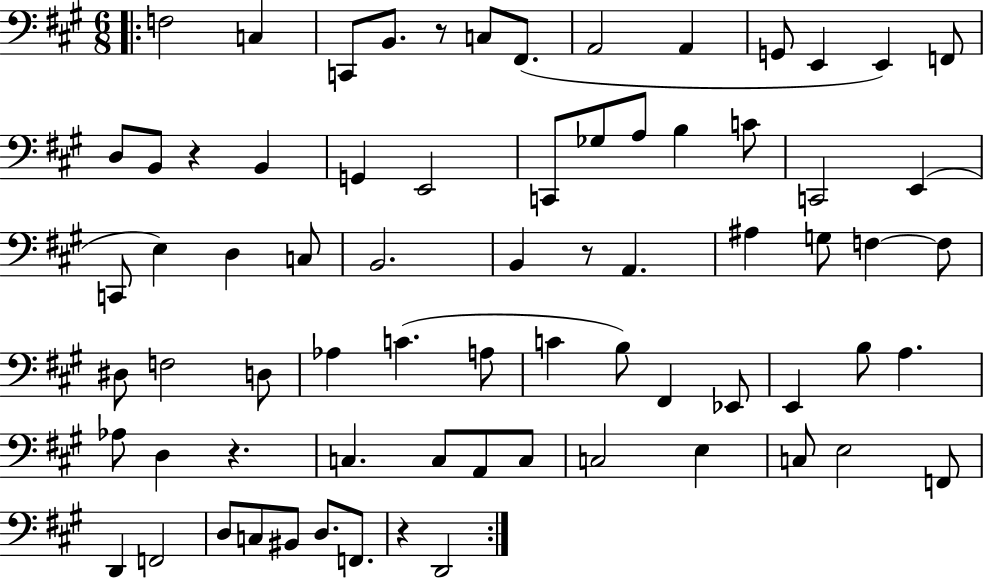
{
  \clef bass
  \numericTimeSignature
  \time 6/8
  \key a \major
  \repeat volta 2 { \bar ".|:" f2 c4 | c,8 b,8. r8 c8 fis,8.( | a,2 a,4 | g,8 e,4 e,4) f,8 | \break d8 b,8 r4 b,4 | g,4 e,2 | c,8 ges8 a8 b4 c'8 | c,2 e,4( | \break c,8 e4) d4 c8 | b,2. | b,4 r8 a,4. | ais4 g8 f4~ f8 | \break dis8 f2 d8 | aes4 c'4.( a8 | c'4 b8) fis,4 ees,8 | e,4 b8 a4. | \break aes8 d4 r4. | c4. c8 a,8 c8 | c2 e4 | c8 e2 f,8 | \break d,4 f,2 | d8 c8 bis,8 d8. f,8. | r4 d,2 | }
}